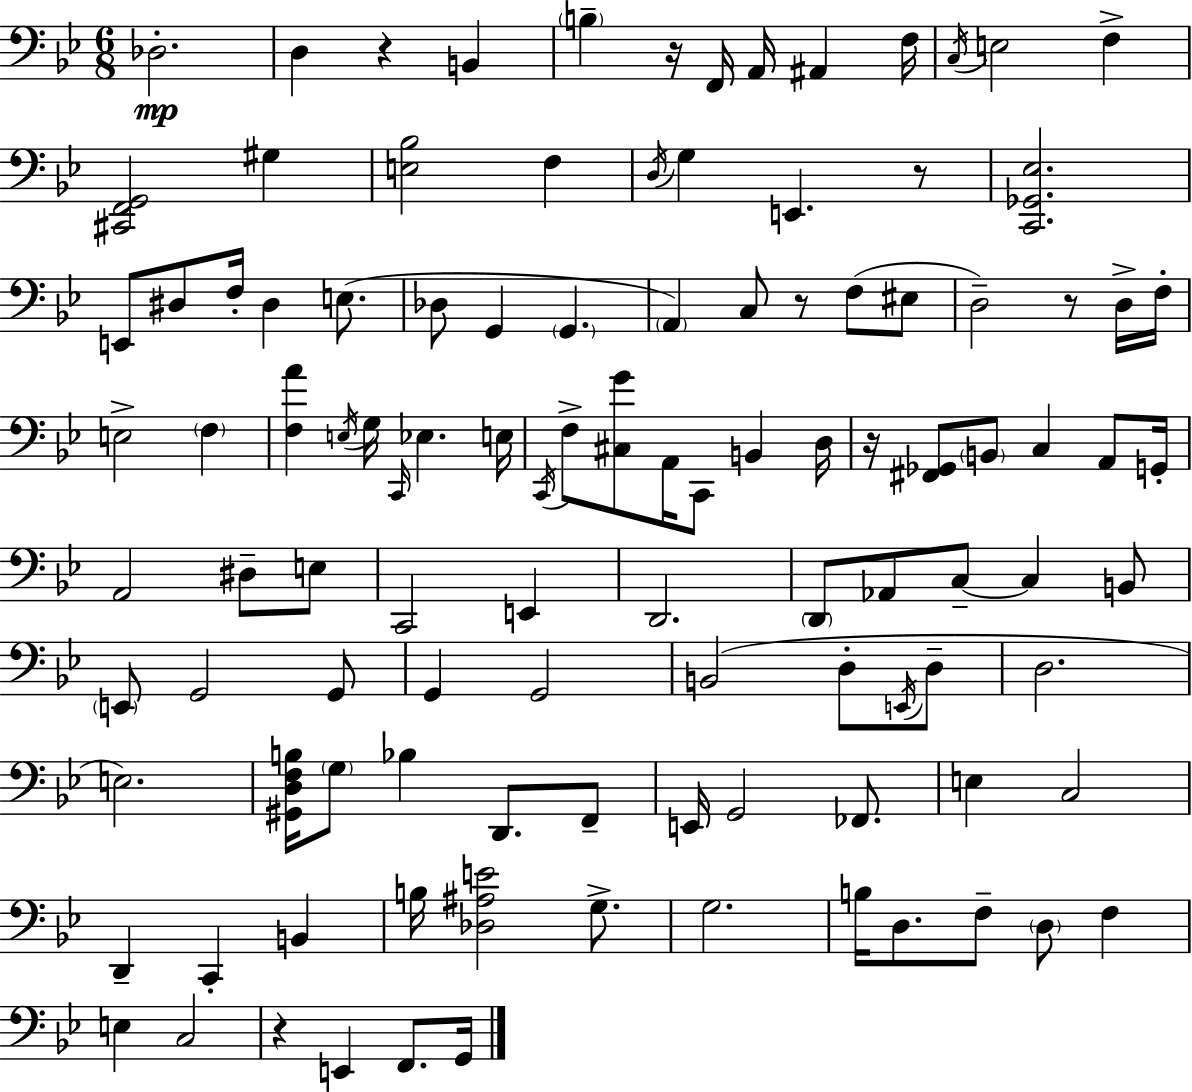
{
  \clef bass
  \numericTimeSignature
  \time 6/8
  \key bes \major
  des2.-.\mp | d4 r4 b,4 | \parenthesize b4-- r16 f,16 a,16 ais,4 f16 | \acciaccatura { c16 } e2 f4-> | \break <cis, f, g,>2 gis4 | <e bes>2 f4 | \acciaccatura { d16 } g4 e,4. r8 | <c, ges, ees>2. | \break e,8 dis8 f16-. dis4 e8.( | des8 g,4 \parenthesize g,4. | \parenthesize a,4) c8 r8 f8( eis8 | d2--) r8 d16-> f16-. | \break e2-> \parenthesize f4 | <f a'>4 \acciaccatura { e16 } g16 \grace { c,16 } ees4. e16 | \acciaccatura { c,16 } f8-> <cis g'>8 a,16 c,8 b,4 d16 | r16 <fis, ges,>8 \parenthesize b,8 c4 a,8 g,16-. | \break a,2 dis8-- e8 | c,2 e,4 | d,2. | \parenthesize d,8 aes,8 c8--~ c4 b,8 | \break \parenthesize e,8 g,2 g,8 | g,4 g,2 | b,2( d8-. \acciaccatura { e,16 } d8-- | d2. | \break e2.) | <gis, d f b>16 \parenthesize g8 bes4 d,8. f,8-- | e,16 g,2 fes,8. | e4 c2 | \break d,4-- c,4-. b,4 | b16 <des ais e'>2 g8.-> | g2. | b16 d8. f8-- \parenthesize d8 f4 | \break e4 c2 | r4 e,4 f,8. g,16 | \bar "|."
}